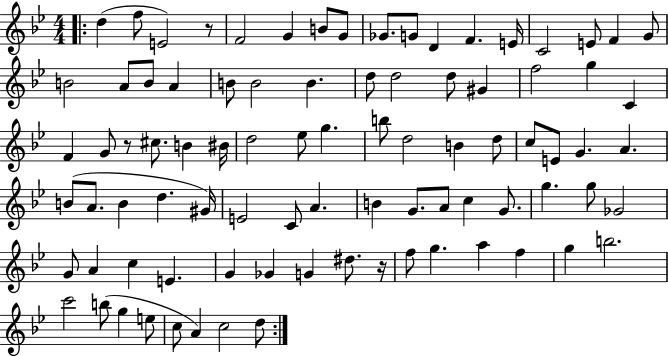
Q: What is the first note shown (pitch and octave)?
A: D5